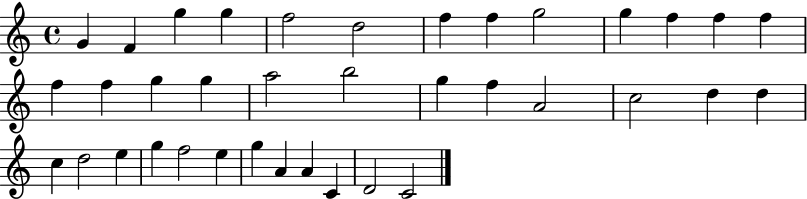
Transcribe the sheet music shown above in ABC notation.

X:1
T:
M:C
L:1/8
K:C
G2 F2 g2 g2 | f4 d4 | f2 f2 g4 | g2 f2 f2 f2 |
f2 f2 g2 g2 | a4 b4 | g2 f2 A4 | c4 d2 d2 |
c2 d4 e2 | g2 f4 e2 | g2 A2 A2 C2 | D4 C4 |]